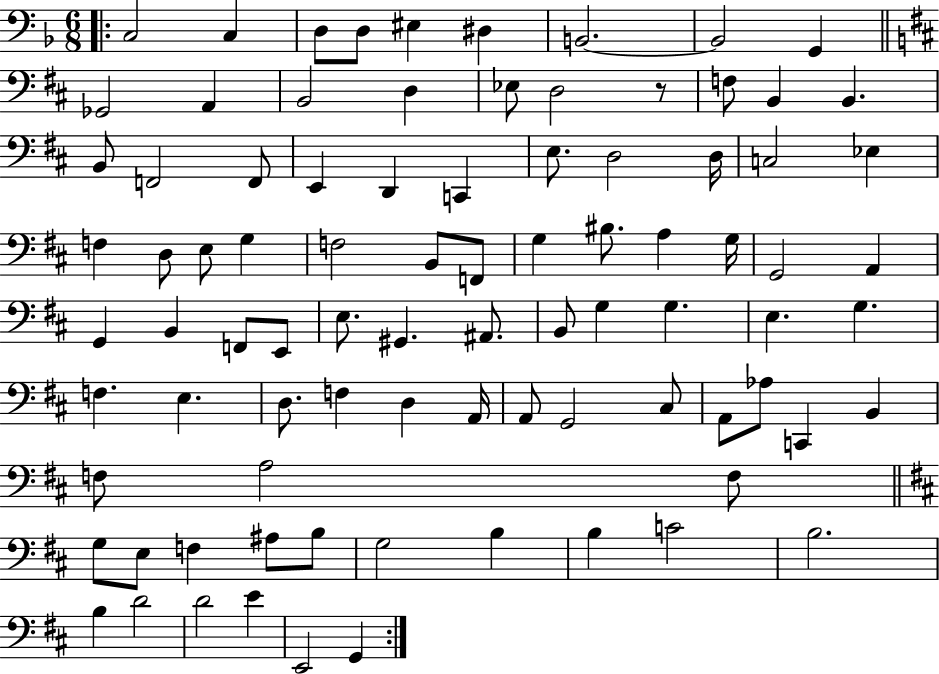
{
  \clef bass
  \numericTimeSignature
  \time 6/8
  \key f \major
  \repeat volta 2 { \bar ".|:" c2 c4 | d8 d8 eis4 dis4 | b,2.~ | b,2 g,4 | \break \bar "||" \break \key d \major ges,2 a,4 | b,2 d4 | ees8 d2 r8 | f8 b,4 b,4. | \break b,8 f,2 f,8 | e,4 d,4 c,4 | e8. d2 d16 | c2 ees4 | \break f4 d8 e8 g4 | f2 b,8 f,8 | g4 bis8. a4 g16 | g,2 a,4 | \break g,4 b,4 f,8 e,8 | e8. gis,4. ais,8. | b,8 g4 g4. | e4. g4. | \break f4. e4. | d8. f4 d4 a,16 | a,8 g,2 cis8 | a,8 aes8 c,4 b,4 | \break f8 a2 f8 | \bar "||" \break \key d \major g8 e8 f4 ais8 b8 | g2 b4 | b4 c'2 | b2. | \break b4 d'2 | d'2 e'4 | e,2 g,4 | }
}